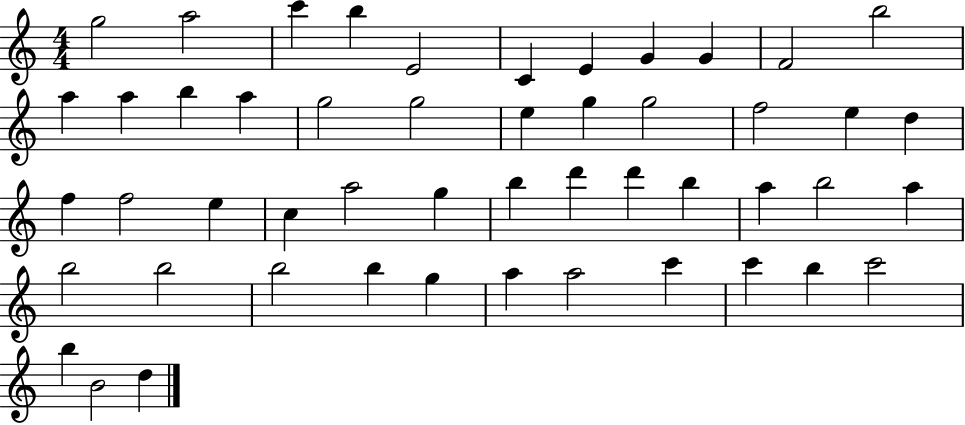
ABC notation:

X:1
T:
M:4/4
L:1/8
K:C
g4 a4 | c'2 b2 E4 | C2 E2 G2 G2 | F4 b4 |
a2 a2 b2 a2 | g4 g4 | e2 g2 g4 | f4 e2 d2 |
f2 f4 e2 | c2 a4 g2 | b2 d'2 d'2 b2 | a2 b4 a2 |
b4 b4 | b4 b2 g2 | a2 a4 c'2 | c'2 b2 c'4 |
b2 B4 d2 |]